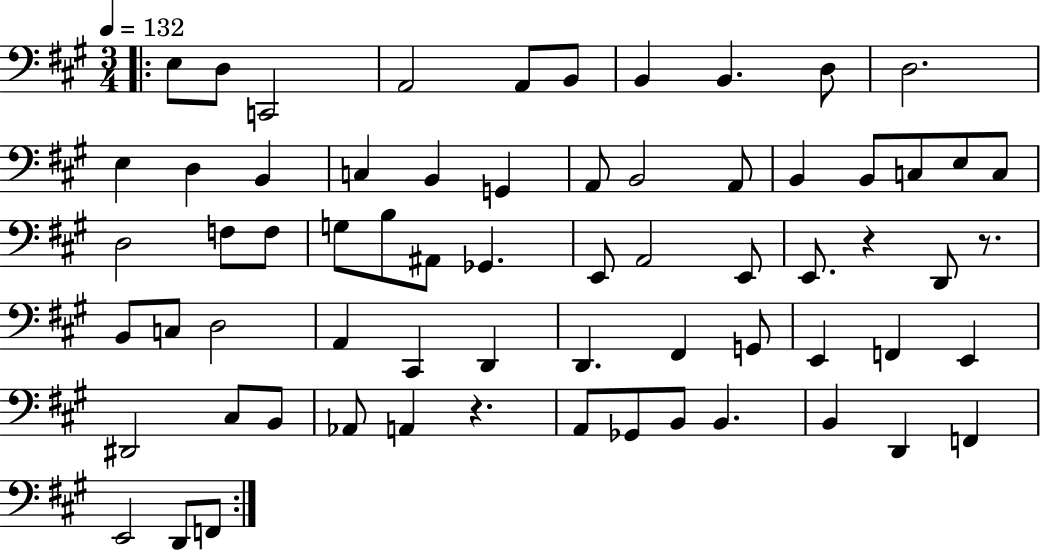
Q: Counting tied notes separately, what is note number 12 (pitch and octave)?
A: D3